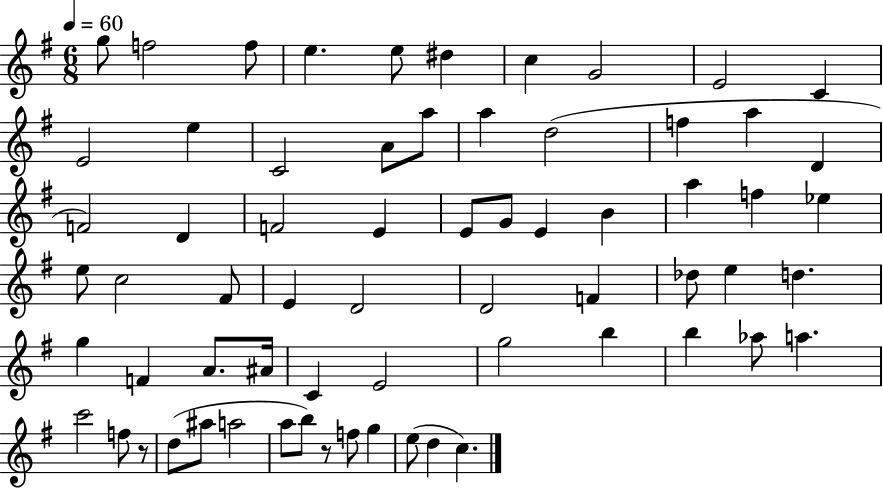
{
  \clef treble
  \numericTimeSignature
  \time 6/8
  \key g \major
  \tempo 4 = 60
  g''8 f''2 f''8 | e''4. e''8 dis''4 | c''4 g'2 | e'2 c'4 | \break e'2 e''4 | c'2 a'8 a''8 | a''4 d''2( | f''4 a''4 d'4 | \break f'2) d'4 | f'2 e'4 | e'8 g'8 e'4 b'4 | a''4 f''4 ees''4 | \break e''8 c''2 fis'8 | e'4 d'2 | d'2 f'4 | des''8 e''4 d''4. | \break g''4 f'4 a'8. ais'16 | c'4 e'2 | g''2 b''4 | b''4 aes''8 a''4. | \break c'''2 f''8 r8 | d''8( ais''8 a''2 | a''8 b''8) r8 f''8 g''4 | e''8( d''4 c''4.) | \break \bar "|."
}